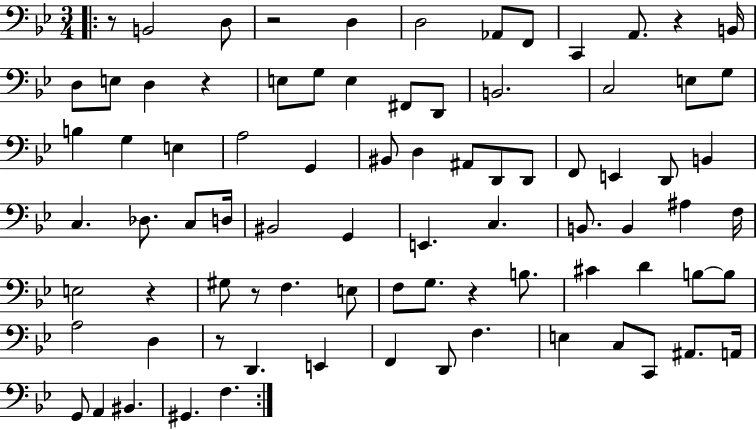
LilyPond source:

{
  \clef bass
  \numericTimeSignature
  \time 3/4
  \key bes \major
  \repeat volta 2 { \bar ".|:" r8 b,2 d8 | r2 d4 | d2 aes,8 f,8 | c,4 a,8. r4 b,16 | \break d8 e8 d4 r4 | e8 g8 e4 fis,8 d,8 | b,2. | c2 e8 g8 | \break b4 g4 e4 | a2 g,4 | bis,8 d4 ais,8 d,8 d,8 | f,8 e,4 d,8 b,4 | \break c4. des8. c8 d16 | bis,2 g,4 | e,4. c4. | b,8. b,4 ais4 f16 | \break e2 r4 | gis8 r8 f4. e8 | f8 g8. r4 b8. | cis'4 d'4 b8~ b8 | \break a2 d4 | r8 d,4. e,4 | f,4 d,8 f4. | e4 c8 c,8 ais,8. a,16 | \break g,8 a,4 bis,4. | gis,4. f4. | }
}